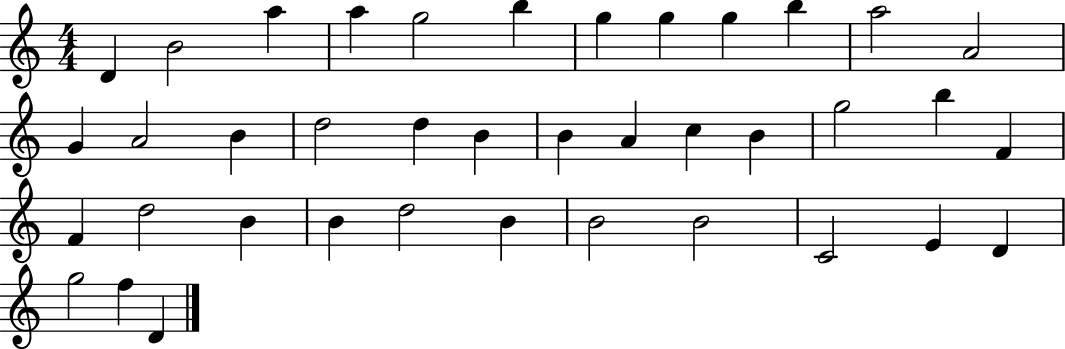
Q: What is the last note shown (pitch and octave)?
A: D4